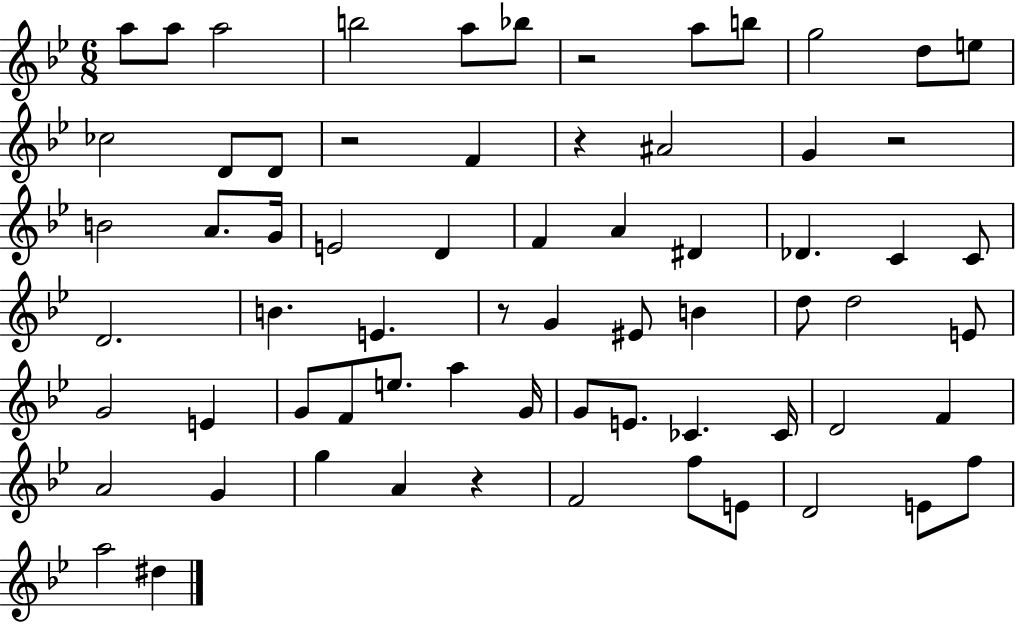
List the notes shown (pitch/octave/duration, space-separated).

A5/e A5/e A5/h B5/h A5/e Bb5/e R/h A5/e B5/e G5/h D5/e E5/e Cb5/h D4/e D4/e R/h F4/q R/q A#4/h G4/q R/h B4/h A4/e. G4/s E4/h D4/q F4/q A4/q D#4/q Db4/q. C4/q C4/e D4/h. B4/q. E4/q. R/e G4/q E#4/e B4/q D5/e D5/h E4/e G4/h E4/q G4/e F4/e E5/e. A5/q G4/s G4/e E4/e. Cb4/q. Cb4/s D4/h F4/q A4/h G4/q G5/q A4/q R/q F4/h F5/e E4/e D4/h E4/e F5/e A5/h D#5/q